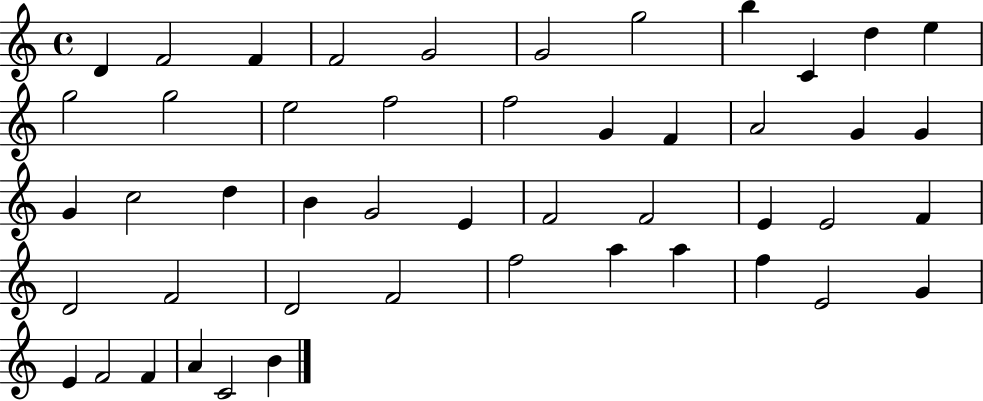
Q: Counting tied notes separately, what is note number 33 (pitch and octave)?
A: D4